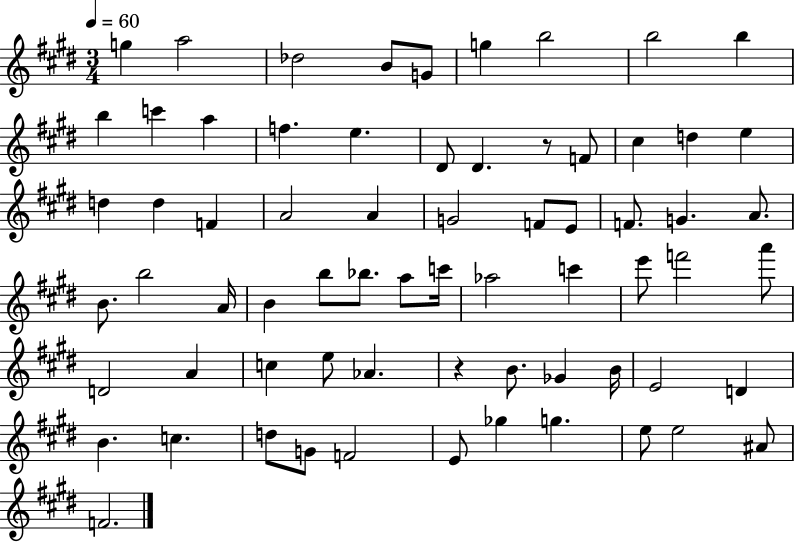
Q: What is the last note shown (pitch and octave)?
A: F4